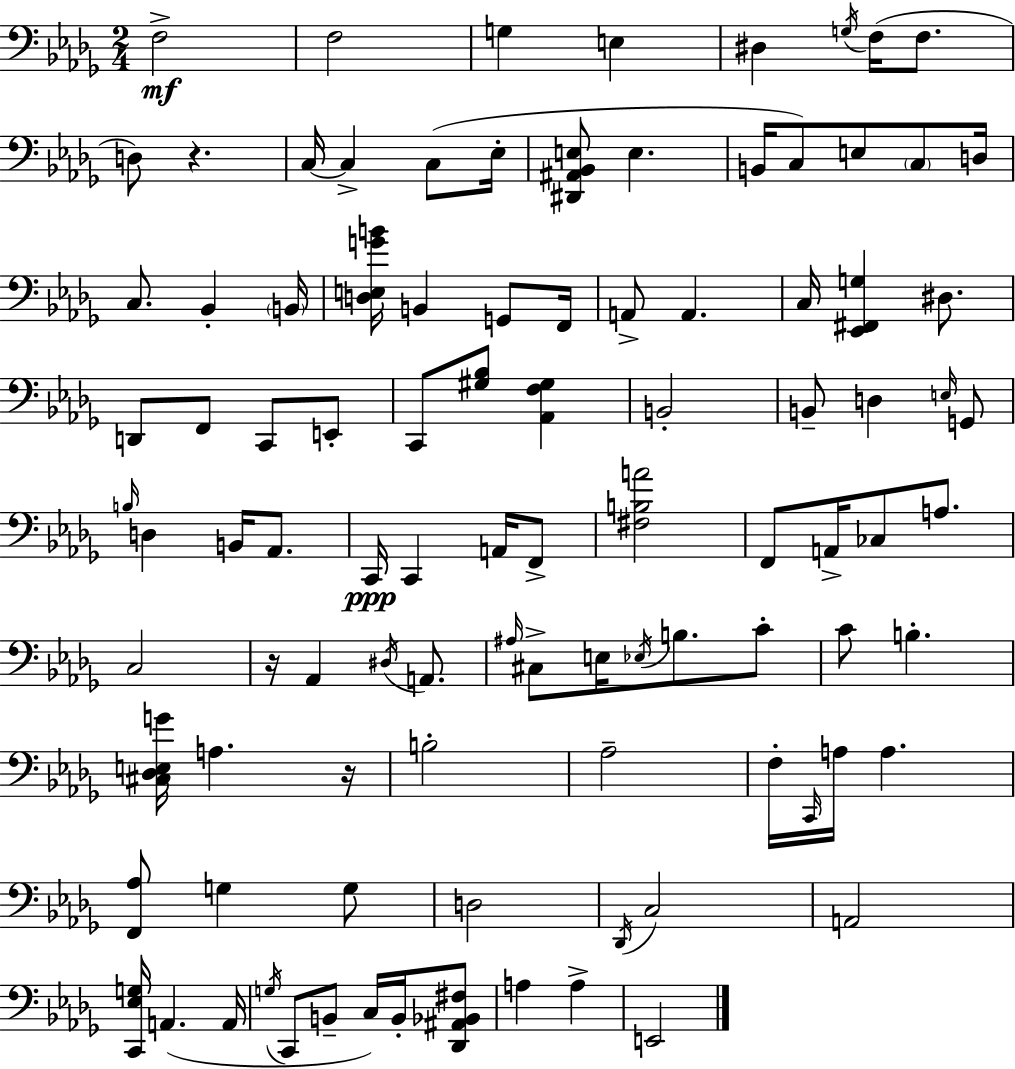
F3/h F3/h G3/q E3/q D#3/q {G3/s} F3/s F3/e. D3/e R/q. C3/s C3/q C3/e Eb3/s [D#2,A#2,Bb2,E3]/e E3/q. B2/s C3/e E3/e C3/e D3/s C3/e. Bb2/q B2/s [D3,E3,G4,B4]/s B2/q G2/e F2/s A2/e A2/q. C3/s [Eb2,F#2,G3]/q D#3/e. D2/e F2/e C2/e E2/e C2/e [G#3,Bb3]/e [Ab2,F3,G#3]/q B2/h B2/e D3/q {E3/s} G2/e {B3/s} D3/q B2/s Ab2/e. C2/s C2/q A2/s F2/e [F#3,B3,A4]/h F2/e A2/s Cb3/e A3/e. C3/h R/s Ab2/q {D#3/s} A2/e. {A#3/s} C#3/e E3/s {Eb3/s} B3/e. C4/e C4/e B3/q. [C#3,Db3,E3,G4]/s A3/q. R/s B3/h Ab3/h F3/s {C2/s} A3/s A3/q. [F2,Ab3]/e G3/q G3/e D3/h {Db2/s} C3/h A2/h [C2,Eb3,G3]/s A2/q. A2/s {G3/s} C2/e B2/e C3/s B2/s [Db2,A#2,Bb2,F#3]/e A3/q A3/q E2/h